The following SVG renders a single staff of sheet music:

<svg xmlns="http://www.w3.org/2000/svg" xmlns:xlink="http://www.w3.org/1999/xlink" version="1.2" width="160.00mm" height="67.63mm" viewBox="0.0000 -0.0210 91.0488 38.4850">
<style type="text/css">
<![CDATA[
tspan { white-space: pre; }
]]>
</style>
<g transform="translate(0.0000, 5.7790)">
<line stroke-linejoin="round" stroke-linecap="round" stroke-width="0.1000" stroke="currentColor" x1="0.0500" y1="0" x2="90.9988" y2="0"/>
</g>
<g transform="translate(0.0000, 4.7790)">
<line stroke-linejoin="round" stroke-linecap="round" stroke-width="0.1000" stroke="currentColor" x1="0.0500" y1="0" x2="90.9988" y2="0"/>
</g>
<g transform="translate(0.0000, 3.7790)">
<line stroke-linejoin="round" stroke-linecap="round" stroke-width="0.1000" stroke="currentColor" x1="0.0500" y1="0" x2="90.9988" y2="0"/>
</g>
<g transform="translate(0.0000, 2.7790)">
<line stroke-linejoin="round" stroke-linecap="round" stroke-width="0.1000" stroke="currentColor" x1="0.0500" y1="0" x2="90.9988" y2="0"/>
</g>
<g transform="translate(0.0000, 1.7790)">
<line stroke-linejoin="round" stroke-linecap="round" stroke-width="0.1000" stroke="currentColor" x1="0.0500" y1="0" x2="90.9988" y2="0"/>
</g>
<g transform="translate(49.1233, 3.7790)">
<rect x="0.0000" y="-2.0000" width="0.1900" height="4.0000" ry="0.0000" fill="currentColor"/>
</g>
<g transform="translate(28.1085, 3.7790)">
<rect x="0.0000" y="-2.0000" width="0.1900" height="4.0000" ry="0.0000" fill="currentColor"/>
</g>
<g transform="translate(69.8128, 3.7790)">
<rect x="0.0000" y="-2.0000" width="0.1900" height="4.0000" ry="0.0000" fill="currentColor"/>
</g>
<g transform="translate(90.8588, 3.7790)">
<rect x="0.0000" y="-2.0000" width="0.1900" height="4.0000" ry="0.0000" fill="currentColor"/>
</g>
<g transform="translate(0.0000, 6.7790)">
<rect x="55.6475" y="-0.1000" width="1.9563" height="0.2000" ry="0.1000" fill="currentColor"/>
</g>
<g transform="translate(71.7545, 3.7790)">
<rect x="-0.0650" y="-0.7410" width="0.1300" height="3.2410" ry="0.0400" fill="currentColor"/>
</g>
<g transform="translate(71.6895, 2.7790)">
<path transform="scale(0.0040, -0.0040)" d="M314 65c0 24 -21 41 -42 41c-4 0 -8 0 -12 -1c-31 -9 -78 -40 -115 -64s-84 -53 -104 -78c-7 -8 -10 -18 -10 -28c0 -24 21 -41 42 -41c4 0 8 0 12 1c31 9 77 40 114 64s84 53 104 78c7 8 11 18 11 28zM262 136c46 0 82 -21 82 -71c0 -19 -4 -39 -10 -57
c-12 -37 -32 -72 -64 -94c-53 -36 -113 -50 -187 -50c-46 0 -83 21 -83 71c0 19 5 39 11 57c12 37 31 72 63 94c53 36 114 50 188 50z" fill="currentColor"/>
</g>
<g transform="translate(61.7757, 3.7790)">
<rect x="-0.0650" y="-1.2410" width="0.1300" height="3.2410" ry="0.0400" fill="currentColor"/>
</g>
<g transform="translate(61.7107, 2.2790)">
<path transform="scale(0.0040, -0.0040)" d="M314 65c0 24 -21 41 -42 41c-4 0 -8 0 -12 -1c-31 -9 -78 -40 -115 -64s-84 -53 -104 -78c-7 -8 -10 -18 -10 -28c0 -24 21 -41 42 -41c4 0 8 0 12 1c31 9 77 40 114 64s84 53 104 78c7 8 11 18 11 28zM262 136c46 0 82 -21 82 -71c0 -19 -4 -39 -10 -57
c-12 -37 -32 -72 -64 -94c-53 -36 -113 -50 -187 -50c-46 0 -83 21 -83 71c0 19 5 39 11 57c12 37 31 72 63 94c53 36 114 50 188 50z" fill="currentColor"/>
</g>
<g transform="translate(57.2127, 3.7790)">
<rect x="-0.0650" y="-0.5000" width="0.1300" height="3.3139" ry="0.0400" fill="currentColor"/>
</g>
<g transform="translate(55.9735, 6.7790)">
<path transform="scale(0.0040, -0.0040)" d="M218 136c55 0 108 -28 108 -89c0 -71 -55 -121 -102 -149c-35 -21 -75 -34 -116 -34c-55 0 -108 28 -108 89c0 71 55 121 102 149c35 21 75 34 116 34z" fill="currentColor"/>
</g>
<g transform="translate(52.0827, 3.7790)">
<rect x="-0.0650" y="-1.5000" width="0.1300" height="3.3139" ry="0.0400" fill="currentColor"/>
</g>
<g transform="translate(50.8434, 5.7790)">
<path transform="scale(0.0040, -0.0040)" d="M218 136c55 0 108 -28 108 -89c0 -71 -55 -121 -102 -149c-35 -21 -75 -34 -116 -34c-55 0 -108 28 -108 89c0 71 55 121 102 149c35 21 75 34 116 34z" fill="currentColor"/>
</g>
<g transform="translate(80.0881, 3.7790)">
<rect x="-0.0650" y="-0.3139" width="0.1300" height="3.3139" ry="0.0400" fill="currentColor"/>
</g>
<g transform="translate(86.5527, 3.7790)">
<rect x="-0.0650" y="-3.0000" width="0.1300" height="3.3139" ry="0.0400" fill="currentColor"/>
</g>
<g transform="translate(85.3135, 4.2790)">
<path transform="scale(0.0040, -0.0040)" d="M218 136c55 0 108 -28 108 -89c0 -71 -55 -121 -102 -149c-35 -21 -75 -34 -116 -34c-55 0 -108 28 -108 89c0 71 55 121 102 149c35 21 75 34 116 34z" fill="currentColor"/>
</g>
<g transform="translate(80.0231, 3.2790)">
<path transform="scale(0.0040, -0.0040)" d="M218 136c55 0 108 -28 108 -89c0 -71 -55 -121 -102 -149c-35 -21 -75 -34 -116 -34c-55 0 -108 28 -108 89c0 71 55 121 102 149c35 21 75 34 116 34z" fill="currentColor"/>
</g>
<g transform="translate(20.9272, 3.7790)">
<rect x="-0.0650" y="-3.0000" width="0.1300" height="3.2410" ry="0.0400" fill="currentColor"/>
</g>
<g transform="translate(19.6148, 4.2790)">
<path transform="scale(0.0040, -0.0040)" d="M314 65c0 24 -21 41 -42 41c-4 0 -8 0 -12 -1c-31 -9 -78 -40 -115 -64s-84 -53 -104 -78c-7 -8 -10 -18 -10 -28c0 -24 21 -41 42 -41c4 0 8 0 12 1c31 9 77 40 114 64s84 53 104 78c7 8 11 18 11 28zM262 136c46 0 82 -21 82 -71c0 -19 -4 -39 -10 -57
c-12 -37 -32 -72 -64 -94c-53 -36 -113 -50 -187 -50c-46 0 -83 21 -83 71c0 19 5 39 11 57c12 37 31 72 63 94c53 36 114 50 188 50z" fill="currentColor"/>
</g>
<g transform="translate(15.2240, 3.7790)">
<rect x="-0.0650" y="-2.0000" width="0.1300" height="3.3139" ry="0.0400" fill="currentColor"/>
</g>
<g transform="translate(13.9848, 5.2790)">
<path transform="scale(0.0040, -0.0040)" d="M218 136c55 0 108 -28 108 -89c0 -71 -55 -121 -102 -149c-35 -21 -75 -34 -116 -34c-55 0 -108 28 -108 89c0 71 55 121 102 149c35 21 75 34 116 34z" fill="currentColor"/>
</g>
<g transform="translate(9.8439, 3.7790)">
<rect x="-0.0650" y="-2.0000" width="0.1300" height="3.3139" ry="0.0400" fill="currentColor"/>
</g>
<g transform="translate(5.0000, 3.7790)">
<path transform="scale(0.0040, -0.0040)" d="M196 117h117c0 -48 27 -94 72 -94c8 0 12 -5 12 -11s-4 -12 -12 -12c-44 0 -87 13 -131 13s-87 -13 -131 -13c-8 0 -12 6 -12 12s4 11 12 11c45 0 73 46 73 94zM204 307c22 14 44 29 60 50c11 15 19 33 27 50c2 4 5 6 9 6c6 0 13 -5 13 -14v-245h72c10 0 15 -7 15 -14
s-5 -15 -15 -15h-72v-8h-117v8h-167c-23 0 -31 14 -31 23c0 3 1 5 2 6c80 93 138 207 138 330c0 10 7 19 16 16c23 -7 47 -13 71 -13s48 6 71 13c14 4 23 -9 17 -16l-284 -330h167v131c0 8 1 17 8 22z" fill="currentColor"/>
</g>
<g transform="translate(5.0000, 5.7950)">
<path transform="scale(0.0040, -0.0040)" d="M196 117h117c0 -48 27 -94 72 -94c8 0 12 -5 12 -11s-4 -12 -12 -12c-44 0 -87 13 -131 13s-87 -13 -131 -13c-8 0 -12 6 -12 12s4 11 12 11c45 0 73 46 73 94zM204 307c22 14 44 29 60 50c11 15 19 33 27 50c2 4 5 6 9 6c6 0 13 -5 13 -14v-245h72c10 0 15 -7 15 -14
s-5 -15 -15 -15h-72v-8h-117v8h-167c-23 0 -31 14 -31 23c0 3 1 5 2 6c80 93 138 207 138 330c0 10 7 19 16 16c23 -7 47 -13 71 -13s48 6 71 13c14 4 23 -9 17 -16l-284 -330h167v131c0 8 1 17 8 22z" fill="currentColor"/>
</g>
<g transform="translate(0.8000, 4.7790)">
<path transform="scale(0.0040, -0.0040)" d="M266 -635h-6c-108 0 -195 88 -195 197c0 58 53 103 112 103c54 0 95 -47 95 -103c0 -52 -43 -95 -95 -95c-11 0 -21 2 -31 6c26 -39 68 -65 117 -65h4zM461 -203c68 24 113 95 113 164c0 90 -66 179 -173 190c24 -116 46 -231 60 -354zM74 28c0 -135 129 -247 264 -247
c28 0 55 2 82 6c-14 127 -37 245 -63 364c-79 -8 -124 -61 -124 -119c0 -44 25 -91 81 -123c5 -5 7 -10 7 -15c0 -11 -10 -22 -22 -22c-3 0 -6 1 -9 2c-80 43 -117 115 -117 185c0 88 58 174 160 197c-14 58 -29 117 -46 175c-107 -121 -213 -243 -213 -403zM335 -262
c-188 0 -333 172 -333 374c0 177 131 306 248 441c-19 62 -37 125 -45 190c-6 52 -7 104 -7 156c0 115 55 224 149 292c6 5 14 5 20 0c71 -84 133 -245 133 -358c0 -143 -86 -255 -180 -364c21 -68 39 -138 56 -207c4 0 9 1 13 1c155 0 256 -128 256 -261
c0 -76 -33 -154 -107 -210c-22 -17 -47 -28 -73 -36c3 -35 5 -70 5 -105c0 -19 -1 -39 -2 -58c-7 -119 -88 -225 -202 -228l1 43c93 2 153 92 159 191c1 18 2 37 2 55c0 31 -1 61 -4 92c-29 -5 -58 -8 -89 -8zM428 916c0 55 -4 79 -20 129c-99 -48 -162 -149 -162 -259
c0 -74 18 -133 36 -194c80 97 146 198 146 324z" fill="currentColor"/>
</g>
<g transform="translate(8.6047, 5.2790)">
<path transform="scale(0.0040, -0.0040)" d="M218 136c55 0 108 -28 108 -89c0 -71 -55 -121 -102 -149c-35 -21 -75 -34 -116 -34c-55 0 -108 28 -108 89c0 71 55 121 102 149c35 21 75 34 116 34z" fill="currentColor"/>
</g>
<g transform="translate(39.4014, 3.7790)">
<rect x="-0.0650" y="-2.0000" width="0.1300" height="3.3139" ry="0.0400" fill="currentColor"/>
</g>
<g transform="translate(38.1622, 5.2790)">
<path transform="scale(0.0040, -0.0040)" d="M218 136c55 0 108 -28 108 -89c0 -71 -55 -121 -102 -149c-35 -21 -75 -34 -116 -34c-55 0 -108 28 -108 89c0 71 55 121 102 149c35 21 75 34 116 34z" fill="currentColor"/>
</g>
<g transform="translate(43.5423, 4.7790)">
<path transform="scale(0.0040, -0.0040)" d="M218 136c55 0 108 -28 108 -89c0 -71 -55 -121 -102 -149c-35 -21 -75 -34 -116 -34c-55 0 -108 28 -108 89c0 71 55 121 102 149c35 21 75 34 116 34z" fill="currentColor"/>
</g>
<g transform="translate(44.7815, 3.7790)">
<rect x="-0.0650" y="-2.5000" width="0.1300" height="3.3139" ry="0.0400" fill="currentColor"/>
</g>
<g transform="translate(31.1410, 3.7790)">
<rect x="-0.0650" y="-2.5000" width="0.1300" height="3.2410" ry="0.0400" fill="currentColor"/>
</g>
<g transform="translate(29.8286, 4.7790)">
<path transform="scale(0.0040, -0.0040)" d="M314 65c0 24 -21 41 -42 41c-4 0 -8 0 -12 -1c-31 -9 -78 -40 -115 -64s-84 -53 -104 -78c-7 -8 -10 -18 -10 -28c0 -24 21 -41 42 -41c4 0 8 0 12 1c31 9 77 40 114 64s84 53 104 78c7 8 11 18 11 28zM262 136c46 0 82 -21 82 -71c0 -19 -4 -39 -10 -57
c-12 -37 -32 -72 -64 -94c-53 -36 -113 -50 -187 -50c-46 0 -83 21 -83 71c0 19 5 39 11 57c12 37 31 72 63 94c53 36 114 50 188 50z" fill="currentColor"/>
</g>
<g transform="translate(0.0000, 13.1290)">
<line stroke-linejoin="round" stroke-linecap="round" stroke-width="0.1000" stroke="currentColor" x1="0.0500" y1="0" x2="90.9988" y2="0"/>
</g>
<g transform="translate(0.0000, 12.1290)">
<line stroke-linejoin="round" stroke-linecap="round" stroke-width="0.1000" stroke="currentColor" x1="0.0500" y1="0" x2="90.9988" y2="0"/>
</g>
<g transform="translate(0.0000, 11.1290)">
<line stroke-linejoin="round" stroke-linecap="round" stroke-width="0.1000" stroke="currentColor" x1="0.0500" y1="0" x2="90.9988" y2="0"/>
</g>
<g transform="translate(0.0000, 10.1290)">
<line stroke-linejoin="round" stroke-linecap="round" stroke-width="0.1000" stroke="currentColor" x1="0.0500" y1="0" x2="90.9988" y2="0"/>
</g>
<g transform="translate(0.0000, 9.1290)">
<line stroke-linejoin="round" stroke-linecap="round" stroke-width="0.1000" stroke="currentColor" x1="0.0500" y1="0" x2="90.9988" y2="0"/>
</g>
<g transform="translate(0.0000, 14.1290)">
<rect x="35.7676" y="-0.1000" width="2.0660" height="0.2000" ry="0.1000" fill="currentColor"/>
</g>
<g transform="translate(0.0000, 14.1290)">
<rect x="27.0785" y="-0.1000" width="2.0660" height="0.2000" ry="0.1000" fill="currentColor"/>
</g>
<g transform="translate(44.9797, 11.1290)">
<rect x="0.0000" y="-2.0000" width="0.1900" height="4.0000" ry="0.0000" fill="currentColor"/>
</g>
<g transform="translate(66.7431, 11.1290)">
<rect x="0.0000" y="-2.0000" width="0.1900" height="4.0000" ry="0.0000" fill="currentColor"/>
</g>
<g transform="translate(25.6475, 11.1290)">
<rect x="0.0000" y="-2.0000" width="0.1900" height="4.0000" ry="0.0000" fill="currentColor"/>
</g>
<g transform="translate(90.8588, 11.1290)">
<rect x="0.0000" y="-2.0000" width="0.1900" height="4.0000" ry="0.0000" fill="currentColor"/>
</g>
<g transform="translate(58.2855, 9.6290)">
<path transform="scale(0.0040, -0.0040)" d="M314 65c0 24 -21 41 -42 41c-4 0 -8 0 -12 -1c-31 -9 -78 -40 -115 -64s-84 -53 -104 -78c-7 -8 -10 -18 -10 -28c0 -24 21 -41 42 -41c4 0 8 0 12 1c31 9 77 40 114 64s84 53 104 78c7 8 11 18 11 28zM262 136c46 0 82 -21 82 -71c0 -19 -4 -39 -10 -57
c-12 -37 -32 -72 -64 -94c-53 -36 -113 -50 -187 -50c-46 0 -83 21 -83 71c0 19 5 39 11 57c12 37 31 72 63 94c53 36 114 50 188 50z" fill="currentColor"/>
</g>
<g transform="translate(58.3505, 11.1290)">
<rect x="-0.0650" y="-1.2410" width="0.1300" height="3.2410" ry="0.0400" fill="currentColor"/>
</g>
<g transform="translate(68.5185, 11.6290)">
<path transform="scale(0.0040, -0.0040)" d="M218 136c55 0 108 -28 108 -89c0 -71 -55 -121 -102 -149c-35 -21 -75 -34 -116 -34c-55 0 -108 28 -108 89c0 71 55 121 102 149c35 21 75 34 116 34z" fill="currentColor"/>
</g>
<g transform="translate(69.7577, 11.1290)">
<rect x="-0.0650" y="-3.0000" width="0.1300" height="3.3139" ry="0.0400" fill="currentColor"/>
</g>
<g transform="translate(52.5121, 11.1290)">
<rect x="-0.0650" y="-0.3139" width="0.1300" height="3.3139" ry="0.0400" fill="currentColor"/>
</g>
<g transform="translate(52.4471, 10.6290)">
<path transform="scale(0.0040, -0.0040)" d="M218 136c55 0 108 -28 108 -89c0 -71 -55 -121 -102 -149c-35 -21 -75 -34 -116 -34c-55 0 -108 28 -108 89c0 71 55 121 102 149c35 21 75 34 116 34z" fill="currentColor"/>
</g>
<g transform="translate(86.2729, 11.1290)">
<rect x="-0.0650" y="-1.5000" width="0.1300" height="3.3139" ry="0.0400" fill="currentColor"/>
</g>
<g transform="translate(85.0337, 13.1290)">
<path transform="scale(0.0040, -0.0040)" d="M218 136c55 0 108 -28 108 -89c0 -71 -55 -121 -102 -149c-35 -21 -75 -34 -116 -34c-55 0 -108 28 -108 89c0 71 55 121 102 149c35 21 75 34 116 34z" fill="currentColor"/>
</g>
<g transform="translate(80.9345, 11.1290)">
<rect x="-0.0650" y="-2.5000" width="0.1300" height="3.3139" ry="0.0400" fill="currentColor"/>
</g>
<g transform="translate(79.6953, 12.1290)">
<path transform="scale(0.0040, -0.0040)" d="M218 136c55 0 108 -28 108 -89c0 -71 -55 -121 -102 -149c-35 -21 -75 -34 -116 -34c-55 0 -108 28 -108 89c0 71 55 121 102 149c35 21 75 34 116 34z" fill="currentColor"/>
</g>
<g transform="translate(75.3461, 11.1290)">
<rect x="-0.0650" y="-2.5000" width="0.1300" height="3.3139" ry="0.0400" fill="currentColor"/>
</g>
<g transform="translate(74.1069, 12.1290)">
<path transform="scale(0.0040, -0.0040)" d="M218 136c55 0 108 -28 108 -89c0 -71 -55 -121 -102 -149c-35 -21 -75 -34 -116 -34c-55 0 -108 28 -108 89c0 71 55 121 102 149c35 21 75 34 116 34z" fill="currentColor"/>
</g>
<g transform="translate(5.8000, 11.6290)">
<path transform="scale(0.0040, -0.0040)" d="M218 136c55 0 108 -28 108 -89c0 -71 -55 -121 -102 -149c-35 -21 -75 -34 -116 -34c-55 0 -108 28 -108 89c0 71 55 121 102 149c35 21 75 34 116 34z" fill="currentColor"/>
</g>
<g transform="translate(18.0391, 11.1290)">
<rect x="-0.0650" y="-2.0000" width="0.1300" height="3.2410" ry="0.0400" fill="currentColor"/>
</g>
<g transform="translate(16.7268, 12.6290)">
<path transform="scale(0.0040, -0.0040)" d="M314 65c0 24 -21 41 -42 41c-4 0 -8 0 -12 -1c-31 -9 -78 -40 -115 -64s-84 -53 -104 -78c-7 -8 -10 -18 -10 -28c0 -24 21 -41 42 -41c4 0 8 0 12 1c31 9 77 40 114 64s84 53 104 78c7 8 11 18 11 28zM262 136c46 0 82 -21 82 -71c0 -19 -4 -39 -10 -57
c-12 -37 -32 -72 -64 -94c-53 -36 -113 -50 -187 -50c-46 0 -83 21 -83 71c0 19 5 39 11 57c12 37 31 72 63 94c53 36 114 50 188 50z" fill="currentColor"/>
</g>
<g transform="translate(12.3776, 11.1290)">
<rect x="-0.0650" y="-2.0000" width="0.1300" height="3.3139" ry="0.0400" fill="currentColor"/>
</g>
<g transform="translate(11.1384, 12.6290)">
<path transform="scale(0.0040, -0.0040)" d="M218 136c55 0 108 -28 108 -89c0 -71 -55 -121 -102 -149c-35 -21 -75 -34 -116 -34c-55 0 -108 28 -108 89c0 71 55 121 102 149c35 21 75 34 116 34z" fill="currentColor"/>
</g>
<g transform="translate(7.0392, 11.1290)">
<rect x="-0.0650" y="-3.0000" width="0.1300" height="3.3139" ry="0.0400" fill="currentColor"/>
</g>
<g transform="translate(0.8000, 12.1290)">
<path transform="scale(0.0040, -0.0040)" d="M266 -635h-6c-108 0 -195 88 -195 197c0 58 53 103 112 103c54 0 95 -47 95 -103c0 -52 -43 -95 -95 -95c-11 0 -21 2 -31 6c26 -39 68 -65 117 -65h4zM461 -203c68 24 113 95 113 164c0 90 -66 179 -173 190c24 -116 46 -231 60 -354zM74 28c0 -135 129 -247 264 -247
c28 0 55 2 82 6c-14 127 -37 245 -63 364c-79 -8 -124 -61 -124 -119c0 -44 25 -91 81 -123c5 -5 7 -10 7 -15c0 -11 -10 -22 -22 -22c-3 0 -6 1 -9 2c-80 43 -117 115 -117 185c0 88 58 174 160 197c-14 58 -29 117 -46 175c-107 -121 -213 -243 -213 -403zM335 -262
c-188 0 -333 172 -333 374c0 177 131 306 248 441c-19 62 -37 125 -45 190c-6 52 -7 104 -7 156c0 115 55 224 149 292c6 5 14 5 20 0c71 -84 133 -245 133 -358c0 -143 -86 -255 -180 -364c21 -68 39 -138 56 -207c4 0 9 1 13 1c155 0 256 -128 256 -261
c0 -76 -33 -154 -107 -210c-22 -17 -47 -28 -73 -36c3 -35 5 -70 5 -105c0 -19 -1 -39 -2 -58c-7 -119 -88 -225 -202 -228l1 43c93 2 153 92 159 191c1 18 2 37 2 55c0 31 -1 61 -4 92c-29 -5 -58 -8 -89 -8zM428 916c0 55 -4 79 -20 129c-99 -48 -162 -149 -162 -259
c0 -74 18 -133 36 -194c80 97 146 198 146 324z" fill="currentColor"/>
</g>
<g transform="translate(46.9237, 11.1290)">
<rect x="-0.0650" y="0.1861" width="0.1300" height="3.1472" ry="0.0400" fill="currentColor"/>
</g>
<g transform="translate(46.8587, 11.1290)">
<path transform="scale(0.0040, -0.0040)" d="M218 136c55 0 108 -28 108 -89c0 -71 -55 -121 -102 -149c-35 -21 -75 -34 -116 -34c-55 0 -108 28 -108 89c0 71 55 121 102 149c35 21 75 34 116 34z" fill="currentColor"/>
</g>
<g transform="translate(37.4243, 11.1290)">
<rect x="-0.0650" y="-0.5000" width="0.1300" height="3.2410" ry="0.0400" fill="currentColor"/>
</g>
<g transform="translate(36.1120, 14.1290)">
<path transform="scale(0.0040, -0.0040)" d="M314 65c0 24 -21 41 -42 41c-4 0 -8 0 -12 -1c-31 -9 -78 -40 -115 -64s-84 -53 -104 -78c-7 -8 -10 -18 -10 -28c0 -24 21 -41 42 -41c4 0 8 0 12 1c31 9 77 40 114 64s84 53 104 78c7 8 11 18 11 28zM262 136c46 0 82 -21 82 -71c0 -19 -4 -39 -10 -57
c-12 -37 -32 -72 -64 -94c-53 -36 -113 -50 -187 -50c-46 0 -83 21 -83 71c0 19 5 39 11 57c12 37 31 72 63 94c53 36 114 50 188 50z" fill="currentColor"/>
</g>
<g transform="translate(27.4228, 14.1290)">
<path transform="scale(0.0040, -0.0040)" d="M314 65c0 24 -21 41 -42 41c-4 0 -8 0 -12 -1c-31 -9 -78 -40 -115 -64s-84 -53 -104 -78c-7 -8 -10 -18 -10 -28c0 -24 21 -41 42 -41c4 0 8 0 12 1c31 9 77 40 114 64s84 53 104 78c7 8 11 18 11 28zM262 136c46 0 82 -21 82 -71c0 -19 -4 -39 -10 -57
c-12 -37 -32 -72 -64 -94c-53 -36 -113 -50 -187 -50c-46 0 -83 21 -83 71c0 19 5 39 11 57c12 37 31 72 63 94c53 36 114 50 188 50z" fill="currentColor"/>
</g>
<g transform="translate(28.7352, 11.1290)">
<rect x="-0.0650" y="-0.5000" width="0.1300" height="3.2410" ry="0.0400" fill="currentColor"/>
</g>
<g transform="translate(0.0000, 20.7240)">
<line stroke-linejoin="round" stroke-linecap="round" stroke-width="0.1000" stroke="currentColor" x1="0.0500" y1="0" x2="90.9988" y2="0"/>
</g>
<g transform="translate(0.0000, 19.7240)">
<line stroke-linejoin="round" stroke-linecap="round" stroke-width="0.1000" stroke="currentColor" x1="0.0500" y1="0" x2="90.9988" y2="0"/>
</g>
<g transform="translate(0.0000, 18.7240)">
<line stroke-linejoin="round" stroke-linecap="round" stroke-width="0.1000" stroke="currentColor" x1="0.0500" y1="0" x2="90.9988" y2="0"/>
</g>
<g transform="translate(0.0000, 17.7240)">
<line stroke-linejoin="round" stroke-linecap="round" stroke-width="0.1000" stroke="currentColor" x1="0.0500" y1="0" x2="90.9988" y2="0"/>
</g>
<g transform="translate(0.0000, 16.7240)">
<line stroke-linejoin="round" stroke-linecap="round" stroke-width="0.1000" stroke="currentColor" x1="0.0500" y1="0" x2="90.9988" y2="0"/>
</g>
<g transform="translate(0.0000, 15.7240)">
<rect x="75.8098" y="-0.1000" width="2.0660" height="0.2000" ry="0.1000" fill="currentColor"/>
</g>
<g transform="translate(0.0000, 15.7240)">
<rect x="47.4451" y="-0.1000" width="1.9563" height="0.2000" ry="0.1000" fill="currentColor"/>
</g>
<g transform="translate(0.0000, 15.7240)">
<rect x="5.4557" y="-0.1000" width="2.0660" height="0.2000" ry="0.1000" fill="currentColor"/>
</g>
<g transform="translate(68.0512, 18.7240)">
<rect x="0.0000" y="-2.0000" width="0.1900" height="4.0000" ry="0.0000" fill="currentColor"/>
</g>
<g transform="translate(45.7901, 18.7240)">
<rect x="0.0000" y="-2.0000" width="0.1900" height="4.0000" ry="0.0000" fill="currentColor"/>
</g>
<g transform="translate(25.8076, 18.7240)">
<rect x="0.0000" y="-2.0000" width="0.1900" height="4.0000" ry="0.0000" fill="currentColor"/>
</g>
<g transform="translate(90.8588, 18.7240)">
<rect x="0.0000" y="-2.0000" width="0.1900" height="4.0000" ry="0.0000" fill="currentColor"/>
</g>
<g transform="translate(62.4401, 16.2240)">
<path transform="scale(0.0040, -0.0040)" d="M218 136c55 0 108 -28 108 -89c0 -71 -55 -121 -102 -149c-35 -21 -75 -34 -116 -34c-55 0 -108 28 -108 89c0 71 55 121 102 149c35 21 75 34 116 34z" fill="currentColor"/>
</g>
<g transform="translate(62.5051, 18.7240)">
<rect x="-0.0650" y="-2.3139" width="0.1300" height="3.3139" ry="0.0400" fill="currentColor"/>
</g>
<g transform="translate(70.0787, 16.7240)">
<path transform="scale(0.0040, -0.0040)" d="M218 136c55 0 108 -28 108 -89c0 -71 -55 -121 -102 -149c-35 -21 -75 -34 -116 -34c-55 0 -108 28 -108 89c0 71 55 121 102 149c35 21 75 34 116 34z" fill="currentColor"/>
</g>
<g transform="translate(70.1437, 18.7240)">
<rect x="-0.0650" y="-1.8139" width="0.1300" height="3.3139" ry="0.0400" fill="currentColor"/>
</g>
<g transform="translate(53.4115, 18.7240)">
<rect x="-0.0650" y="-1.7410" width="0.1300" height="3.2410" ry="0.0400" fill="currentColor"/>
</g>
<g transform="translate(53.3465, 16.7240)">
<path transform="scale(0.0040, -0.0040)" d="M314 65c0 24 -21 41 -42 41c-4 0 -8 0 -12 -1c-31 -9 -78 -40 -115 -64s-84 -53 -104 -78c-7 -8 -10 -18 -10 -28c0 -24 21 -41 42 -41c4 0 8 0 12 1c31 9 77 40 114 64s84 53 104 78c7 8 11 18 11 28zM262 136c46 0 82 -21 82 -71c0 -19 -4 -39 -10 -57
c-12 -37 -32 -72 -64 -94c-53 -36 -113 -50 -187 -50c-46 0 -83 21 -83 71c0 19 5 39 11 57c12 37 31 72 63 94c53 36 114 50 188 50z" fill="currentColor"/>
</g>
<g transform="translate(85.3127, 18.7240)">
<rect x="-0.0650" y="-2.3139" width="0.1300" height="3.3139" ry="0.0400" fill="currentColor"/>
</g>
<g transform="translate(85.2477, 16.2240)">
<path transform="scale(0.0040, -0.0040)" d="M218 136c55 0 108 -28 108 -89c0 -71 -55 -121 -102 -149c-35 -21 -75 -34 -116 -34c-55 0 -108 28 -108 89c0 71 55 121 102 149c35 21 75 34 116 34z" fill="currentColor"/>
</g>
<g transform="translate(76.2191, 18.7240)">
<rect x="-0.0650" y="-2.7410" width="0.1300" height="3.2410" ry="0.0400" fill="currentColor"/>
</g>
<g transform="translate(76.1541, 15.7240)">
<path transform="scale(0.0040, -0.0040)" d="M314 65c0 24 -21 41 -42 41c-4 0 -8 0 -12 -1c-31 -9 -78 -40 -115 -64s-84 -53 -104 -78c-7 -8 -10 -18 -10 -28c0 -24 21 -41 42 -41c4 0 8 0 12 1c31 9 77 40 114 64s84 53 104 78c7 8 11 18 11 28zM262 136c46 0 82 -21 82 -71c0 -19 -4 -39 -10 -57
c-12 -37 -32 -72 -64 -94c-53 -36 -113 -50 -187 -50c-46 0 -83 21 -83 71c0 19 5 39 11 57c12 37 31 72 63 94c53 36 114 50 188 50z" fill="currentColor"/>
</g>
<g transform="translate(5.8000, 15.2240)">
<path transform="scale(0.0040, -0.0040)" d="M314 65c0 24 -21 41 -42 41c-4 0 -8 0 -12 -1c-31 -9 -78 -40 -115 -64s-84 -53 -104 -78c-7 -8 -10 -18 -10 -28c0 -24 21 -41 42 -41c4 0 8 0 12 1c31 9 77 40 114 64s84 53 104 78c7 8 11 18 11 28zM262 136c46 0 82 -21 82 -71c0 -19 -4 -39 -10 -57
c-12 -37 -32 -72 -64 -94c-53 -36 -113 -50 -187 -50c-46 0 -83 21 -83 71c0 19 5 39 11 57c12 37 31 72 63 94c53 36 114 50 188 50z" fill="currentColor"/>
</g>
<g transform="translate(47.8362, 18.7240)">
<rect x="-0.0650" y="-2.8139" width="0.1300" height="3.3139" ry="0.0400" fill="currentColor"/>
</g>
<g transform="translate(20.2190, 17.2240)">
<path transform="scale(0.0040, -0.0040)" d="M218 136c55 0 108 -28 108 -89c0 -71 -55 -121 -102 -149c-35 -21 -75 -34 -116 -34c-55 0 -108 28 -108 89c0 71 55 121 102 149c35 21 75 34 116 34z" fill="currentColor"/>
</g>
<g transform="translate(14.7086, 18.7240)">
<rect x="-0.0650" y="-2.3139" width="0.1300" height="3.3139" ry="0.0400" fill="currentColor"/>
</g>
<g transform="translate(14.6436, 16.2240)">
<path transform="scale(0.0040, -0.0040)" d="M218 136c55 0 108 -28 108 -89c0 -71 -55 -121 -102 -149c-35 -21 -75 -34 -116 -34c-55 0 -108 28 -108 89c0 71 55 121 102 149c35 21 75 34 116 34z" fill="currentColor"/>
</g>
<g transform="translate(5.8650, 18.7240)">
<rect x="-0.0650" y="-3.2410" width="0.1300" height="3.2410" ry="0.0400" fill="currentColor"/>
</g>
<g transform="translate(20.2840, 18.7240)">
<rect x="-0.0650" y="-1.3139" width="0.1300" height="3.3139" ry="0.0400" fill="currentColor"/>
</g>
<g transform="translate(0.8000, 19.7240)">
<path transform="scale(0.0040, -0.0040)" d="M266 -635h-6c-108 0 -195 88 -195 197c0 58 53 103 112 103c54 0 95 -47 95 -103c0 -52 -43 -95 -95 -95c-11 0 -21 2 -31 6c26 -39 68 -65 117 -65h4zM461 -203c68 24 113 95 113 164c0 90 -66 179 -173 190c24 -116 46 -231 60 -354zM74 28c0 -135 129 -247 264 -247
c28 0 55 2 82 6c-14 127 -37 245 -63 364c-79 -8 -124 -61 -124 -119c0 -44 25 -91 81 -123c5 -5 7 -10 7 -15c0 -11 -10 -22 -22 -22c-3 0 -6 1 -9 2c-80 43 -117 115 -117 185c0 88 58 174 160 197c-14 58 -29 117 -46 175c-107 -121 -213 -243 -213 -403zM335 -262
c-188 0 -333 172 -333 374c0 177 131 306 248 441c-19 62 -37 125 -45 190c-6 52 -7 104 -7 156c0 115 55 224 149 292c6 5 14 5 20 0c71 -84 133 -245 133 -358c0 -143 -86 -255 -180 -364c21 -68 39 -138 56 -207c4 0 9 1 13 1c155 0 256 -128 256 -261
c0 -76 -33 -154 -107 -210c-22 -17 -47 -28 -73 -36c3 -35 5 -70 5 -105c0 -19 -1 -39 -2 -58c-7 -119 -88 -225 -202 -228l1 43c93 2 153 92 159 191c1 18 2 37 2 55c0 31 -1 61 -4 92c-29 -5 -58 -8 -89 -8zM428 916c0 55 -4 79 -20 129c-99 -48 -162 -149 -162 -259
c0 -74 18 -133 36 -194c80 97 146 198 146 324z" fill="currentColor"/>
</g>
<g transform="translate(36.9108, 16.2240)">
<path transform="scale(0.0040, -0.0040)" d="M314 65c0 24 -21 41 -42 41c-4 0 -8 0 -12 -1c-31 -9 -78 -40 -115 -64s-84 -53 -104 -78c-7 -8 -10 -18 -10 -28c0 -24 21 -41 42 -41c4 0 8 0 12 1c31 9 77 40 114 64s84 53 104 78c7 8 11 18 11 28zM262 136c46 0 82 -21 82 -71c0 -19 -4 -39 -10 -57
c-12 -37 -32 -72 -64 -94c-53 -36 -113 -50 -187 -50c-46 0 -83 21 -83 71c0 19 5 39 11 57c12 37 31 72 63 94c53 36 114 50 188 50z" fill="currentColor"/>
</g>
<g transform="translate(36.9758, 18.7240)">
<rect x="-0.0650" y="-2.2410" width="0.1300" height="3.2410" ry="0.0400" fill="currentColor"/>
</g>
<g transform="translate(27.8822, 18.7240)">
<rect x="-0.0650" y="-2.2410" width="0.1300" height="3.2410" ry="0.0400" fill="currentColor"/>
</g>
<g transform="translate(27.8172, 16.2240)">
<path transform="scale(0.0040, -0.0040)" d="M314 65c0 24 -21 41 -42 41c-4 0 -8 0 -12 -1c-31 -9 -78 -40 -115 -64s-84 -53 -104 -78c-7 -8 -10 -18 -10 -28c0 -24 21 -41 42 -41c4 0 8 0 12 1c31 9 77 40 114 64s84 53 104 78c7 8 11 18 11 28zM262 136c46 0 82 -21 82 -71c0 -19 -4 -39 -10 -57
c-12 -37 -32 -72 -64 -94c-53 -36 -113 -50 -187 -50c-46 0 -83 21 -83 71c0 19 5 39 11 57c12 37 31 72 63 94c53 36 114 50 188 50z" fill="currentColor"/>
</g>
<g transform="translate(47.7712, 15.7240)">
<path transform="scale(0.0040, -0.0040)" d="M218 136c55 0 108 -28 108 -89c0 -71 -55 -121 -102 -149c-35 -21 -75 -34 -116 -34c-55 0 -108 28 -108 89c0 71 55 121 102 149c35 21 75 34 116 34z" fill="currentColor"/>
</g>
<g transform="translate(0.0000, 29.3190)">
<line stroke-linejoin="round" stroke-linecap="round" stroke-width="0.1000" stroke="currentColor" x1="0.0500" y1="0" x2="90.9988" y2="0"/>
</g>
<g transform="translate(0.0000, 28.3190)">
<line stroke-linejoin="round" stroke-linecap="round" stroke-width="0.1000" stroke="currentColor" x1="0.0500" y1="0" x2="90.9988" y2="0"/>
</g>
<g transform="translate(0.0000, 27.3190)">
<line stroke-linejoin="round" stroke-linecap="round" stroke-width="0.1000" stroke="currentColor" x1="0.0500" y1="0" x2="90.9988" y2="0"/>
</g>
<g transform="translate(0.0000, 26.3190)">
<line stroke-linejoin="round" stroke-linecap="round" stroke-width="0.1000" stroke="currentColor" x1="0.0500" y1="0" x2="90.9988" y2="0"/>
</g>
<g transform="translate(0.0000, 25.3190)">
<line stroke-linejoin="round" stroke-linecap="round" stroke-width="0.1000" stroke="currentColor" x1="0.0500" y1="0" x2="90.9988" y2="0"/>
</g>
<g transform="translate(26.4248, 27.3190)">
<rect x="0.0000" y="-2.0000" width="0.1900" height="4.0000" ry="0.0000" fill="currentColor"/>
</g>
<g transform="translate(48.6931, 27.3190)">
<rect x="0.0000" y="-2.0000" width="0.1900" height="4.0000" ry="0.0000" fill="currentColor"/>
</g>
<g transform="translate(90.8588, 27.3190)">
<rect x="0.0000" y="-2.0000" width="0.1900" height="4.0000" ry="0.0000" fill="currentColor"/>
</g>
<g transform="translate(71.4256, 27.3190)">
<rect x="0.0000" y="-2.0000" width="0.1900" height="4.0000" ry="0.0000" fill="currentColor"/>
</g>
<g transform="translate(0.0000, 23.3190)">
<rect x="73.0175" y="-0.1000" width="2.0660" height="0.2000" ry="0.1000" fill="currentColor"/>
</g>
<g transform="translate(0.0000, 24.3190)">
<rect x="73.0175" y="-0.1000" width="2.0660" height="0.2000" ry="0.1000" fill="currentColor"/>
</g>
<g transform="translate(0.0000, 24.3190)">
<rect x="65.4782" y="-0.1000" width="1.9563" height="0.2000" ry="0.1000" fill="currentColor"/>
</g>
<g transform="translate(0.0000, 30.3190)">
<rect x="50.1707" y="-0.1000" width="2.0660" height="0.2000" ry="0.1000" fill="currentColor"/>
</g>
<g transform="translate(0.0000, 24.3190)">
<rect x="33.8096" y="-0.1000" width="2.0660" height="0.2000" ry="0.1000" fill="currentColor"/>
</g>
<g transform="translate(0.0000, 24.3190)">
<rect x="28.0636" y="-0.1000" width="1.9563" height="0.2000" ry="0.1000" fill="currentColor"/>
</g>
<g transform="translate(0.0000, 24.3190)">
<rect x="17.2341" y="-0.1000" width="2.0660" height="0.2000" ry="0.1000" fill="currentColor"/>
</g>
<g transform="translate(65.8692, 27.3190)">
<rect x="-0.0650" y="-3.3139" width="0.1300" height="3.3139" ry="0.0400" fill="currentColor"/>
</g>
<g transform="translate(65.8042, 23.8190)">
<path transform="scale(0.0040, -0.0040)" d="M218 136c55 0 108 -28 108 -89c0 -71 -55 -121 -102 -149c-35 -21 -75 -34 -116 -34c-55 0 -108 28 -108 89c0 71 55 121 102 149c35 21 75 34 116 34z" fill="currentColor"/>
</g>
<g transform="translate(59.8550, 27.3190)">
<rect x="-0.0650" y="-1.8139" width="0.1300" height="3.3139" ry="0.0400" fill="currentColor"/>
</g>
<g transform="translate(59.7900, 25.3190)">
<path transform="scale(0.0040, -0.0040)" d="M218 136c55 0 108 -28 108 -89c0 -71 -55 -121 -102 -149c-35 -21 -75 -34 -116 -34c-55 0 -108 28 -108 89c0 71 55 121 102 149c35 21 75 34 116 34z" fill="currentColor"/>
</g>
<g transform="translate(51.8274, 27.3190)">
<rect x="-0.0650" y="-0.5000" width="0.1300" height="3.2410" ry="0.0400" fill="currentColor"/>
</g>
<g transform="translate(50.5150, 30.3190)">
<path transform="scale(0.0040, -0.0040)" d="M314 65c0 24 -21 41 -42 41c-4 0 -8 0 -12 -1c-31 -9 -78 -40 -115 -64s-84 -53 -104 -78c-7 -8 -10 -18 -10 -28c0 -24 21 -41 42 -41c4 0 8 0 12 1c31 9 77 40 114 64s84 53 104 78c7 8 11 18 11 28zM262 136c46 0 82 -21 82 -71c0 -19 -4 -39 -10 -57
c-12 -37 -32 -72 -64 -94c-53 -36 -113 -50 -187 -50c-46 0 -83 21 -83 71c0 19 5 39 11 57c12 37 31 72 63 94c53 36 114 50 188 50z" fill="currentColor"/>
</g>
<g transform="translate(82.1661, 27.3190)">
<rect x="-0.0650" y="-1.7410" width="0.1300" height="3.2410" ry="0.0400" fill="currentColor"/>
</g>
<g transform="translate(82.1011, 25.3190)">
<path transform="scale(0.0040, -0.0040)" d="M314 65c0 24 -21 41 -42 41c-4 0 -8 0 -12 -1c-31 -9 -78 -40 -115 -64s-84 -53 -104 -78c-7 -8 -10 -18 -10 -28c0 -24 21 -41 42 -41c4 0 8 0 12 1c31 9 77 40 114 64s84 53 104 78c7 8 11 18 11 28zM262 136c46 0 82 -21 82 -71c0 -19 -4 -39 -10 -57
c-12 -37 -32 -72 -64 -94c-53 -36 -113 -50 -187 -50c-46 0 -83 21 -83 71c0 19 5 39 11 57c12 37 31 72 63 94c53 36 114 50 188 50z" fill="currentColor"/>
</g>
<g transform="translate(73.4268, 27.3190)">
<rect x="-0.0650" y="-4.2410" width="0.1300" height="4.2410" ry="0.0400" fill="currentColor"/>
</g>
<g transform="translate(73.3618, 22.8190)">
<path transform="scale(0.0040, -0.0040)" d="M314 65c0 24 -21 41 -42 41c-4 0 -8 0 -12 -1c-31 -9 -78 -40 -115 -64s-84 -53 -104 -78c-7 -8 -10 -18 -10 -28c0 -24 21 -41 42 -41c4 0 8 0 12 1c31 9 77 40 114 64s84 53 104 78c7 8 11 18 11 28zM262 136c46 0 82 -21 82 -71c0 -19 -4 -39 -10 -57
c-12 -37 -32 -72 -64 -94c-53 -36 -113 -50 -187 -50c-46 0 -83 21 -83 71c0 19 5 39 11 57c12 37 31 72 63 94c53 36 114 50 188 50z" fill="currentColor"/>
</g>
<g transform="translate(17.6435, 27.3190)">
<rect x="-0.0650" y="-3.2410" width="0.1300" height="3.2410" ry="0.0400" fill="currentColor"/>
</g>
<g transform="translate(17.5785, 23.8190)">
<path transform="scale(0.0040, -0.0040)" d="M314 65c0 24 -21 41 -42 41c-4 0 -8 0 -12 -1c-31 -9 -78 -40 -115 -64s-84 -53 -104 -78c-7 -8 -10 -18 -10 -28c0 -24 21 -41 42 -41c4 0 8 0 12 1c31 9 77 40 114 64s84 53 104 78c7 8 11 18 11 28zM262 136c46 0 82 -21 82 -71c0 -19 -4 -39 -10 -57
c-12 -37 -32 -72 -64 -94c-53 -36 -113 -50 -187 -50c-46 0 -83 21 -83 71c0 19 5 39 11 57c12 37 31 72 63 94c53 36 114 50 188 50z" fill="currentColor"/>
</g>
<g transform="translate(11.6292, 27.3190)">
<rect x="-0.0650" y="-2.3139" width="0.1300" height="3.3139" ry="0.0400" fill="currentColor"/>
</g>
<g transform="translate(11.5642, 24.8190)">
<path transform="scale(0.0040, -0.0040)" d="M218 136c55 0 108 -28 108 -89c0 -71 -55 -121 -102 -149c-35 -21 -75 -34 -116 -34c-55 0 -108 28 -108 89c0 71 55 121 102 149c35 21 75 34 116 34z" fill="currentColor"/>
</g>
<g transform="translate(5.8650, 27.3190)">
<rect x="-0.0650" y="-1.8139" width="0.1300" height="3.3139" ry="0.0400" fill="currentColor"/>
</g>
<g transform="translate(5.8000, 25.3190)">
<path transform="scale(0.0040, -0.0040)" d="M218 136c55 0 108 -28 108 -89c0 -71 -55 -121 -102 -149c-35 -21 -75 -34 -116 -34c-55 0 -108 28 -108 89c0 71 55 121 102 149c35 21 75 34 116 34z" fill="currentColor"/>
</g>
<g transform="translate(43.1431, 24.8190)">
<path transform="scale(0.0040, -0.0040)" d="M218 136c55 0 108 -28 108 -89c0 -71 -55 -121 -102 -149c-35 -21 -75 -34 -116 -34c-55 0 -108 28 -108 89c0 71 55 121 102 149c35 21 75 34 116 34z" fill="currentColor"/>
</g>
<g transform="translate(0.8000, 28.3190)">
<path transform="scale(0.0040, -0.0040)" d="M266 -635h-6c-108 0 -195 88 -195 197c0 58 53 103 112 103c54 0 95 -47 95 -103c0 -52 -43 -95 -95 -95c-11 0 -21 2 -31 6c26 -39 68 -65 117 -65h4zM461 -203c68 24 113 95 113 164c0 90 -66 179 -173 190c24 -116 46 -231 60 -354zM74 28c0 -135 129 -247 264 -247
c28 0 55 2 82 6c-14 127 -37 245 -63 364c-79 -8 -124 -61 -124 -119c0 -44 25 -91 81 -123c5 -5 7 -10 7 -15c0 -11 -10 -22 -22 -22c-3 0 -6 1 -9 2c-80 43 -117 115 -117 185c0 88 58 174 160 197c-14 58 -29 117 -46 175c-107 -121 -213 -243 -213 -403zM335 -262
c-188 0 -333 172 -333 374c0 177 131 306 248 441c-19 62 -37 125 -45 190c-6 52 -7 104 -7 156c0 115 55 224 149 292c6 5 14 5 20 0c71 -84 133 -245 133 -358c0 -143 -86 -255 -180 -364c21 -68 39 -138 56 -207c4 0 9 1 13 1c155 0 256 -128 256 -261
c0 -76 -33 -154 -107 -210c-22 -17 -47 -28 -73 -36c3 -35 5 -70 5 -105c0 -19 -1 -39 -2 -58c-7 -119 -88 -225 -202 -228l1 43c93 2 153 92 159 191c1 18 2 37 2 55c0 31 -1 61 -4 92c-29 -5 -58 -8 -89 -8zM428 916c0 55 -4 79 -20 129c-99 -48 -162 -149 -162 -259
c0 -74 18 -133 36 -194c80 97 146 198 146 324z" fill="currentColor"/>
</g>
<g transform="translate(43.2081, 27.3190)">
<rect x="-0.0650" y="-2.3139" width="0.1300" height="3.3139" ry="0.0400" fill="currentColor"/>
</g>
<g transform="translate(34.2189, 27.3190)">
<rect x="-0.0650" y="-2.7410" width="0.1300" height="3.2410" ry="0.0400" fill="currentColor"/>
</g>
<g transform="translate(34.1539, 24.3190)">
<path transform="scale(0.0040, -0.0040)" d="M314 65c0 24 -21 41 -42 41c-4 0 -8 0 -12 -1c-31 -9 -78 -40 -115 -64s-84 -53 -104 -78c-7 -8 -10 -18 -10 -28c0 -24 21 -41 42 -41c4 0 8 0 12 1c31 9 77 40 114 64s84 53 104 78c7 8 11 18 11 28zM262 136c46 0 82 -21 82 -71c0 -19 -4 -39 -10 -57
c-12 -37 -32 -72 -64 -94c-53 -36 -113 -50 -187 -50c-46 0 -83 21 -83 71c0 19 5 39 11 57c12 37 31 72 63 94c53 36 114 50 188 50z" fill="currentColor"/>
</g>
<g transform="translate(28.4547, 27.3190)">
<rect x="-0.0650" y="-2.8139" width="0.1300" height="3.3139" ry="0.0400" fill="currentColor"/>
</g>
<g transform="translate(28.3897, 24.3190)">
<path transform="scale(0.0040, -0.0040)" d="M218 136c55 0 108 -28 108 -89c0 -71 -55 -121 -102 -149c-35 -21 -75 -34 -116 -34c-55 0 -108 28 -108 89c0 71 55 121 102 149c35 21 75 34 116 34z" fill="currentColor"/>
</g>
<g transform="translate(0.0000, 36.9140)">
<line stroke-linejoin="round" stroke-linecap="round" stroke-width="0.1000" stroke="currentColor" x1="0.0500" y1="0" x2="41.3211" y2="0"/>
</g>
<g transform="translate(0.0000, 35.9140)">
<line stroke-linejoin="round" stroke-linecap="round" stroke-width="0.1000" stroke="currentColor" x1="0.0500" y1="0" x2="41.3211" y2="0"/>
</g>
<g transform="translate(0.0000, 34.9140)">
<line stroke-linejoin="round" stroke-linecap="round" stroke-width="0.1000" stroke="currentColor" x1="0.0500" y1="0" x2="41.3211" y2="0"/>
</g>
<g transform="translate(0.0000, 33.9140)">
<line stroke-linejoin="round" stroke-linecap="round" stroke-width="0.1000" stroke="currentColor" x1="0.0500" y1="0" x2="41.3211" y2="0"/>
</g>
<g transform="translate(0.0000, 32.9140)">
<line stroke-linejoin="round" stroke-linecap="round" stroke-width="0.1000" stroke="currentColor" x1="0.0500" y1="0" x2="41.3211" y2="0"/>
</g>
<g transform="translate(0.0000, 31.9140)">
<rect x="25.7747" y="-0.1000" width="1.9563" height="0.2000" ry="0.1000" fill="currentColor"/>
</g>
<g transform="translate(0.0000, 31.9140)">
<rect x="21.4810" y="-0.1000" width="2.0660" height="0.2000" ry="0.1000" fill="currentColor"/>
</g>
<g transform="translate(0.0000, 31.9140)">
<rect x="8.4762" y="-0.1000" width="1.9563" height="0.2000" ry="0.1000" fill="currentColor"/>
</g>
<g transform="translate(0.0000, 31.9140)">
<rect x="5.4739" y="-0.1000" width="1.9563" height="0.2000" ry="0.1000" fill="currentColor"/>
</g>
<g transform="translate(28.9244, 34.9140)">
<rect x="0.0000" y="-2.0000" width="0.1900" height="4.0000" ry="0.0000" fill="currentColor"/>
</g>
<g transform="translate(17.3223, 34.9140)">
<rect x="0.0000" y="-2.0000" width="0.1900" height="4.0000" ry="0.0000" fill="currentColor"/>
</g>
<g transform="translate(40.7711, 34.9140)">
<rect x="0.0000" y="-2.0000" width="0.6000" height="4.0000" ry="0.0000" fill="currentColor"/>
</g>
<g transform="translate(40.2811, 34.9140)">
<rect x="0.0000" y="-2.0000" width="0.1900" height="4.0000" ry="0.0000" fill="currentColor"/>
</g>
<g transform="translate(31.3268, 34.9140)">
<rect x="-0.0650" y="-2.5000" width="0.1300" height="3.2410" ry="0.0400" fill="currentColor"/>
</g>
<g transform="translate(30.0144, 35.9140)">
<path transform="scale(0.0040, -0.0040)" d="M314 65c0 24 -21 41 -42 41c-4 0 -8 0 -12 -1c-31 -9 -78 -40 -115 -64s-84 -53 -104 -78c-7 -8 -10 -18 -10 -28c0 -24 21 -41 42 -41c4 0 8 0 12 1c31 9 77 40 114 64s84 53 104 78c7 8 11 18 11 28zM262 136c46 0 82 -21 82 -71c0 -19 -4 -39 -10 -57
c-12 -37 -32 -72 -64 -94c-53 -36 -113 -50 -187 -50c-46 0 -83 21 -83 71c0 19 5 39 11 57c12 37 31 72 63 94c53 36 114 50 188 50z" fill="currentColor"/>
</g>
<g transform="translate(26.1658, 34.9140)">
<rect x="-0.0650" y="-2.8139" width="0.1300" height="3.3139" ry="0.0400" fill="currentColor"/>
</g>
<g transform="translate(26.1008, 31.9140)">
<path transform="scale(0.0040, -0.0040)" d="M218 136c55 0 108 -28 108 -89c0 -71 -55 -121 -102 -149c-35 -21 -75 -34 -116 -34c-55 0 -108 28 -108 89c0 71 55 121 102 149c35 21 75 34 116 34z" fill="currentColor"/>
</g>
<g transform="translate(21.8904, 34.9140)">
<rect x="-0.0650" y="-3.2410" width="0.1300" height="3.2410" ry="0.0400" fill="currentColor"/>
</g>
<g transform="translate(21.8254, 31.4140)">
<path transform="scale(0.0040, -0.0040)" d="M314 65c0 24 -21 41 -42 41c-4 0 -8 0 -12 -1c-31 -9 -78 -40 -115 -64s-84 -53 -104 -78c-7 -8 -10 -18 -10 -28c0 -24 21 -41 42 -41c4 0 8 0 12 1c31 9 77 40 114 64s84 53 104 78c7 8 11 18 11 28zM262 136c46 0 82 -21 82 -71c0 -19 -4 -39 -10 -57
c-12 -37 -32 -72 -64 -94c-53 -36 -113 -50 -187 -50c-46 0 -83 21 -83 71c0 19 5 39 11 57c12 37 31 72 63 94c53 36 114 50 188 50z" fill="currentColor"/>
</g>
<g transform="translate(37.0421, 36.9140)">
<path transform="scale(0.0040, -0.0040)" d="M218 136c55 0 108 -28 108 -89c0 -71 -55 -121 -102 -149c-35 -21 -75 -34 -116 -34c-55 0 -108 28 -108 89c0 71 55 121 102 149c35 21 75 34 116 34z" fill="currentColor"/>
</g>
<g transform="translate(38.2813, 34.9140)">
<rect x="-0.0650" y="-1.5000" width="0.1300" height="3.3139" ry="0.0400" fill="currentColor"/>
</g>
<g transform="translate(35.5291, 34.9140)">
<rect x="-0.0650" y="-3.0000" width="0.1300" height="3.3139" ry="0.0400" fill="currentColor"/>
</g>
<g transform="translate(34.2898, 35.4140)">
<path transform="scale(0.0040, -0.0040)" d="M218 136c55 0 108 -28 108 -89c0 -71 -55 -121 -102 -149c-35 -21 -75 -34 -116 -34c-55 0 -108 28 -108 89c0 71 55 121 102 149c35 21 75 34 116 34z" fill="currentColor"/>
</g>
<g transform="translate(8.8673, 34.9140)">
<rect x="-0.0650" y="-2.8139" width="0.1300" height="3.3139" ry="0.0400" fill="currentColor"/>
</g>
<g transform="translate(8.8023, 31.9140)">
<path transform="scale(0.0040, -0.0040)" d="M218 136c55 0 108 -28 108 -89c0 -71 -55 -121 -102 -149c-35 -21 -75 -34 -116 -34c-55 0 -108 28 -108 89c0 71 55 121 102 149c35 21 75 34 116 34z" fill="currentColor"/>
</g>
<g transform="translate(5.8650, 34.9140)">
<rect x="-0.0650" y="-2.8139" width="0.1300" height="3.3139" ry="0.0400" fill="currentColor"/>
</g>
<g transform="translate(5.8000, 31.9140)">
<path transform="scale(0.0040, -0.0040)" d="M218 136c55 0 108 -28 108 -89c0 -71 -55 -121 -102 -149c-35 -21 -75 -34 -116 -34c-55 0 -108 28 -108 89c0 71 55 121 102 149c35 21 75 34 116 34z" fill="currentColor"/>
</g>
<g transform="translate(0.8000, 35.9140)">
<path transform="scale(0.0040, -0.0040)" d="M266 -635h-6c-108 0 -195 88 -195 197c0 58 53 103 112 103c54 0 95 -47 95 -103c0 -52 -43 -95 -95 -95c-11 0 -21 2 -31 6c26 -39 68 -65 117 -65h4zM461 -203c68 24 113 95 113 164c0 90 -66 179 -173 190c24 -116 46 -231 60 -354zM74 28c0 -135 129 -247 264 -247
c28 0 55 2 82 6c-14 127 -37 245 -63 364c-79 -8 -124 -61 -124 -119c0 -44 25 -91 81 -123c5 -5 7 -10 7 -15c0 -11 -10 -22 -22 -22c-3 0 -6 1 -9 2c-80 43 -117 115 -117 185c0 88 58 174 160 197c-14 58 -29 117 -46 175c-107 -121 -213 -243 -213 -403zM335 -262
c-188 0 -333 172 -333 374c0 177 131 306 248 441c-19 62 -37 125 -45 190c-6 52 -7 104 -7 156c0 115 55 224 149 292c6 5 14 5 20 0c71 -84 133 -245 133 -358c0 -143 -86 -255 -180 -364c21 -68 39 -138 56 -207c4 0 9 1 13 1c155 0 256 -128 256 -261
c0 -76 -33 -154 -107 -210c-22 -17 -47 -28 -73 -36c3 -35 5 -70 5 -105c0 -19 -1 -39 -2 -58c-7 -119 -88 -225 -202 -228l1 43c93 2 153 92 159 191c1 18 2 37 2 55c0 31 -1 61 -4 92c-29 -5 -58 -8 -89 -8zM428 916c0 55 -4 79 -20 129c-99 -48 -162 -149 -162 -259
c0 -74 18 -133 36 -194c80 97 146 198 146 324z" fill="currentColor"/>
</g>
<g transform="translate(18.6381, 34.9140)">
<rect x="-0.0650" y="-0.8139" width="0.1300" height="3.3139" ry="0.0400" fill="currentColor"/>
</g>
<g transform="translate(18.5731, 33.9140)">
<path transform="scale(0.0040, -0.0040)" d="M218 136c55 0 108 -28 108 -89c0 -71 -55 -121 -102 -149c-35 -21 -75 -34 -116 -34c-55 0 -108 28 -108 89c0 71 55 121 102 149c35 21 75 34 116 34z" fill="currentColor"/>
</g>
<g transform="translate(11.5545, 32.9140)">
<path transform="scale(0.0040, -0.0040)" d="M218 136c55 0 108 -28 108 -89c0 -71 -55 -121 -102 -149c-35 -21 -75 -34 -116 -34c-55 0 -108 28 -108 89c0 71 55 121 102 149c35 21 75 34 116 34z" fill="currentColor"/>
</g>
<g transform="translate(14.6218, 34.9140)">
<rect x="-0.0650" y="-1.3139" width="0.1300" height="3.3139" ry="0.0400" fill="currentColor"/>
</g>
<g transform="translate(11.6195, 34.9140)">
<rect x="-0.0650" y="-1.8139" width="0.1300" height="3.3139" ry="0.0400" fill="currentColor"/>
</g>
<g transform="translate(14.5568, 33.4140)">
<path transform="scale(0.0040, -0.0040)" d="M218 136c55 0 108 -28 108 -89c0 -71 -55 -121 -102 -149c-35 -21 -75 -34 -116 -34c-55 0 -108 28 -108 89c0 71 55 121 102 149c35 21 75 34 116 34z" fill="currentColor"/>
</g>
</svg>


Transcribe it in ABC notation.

X:1
T:
M:4/4
L:1/8
K:C
F2 F2 A4 | G4 F2 G2 | E2 C2 e4 | d4 c2 A2 |
A2 F2 F4 | C4 C4 | B2 c2 e4 | A2 G2 G2 E2 |
b4 g2 e2 | g4 g4 | a2 f4 g2 | f2 a4 g2 |
f2 g2 b4 | a2 a4 g2 | C4 f2 b2 | d'4 f4 |
a2 a2 f2 e2 | d2 b4 a2 | G4 A2 E2 |]